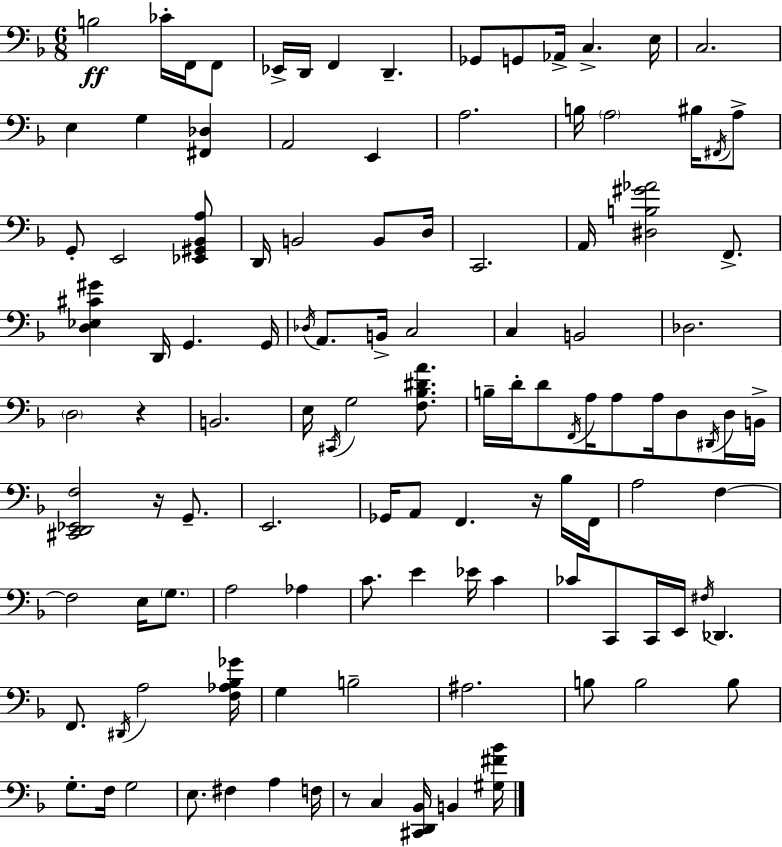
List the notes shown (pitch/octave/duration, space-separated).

B3/h Cb4/s F2/s F2/e Eb2/s D2/s F2/q D2/q. Gb2/e G2/e Ab2/s C3/q. E3/s C3/h. E3/q G3/q [F#2,Db3]/q A2/h E2/q A3/h. B3/s A3/h B#3/s {F#2/s} A3/e G2/e E2/h [Eb2,G#2,Bb2,A3]/e D2/s B2/h B2/e D3/s C2/h. A2/s [D#3,B3,G#4,Ab4]/h F2/e. [D3,Eb3,C#4,G#4]/q D2/s G2/q. G2/s {Db3/s} A2/e. B2/s C3/h C3/q B2/h Db3/h. D3/h R/q B2/h. E3/s {C#2/s} G3/h [F3,Bb3,D#4,A4]/e. B3/s D4/s D4/e {F2/s} A3/s A3/e A3/s D3/e {D#2/s} D3/s B2/s [C#2,D2,Eb2,F3]/h R/s G2/e. E2/h. Gb2/s A2/e F2/q. R/s Bb3/s F2/s A3/h F3/q F3/h E3/s G3/e. A3/h Ab3/q C4/e. E4/q Eb4/s C4/q Cb4/e C2/e C2/s E2/s {F#3/s} Db2/q. F2/e. {D#2/s} A3/h [F3,Ab3,Bb3,Gb4]/s G3/q B3/h A#3/h. B3/e B3/h B3/e G3/e. F3/s G3/h E3/e. F#3/q A3/q F3/s R/e C3/q [C#2,D2,Bb2]/s B2/q [G#3,F#4,Bb4]/s